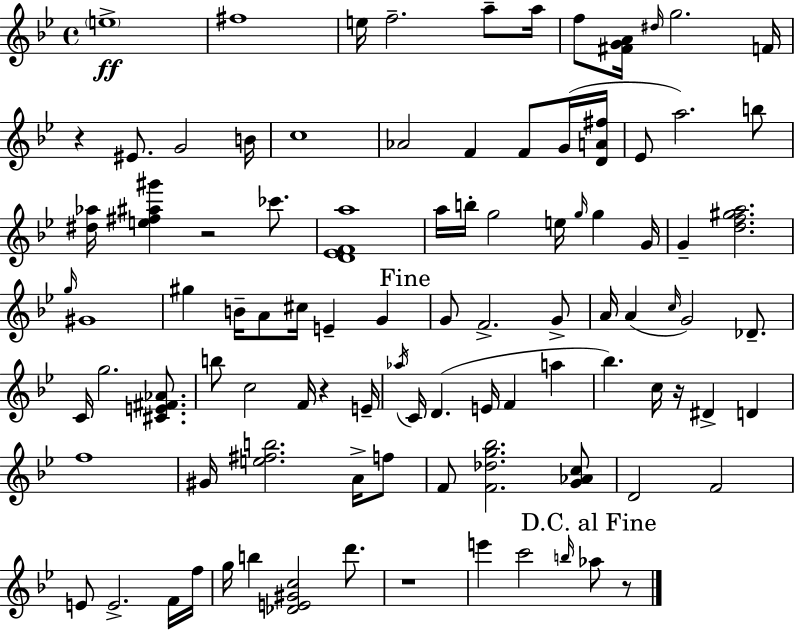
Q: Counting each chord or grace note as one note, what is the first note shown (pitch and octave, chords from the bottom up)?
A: E5